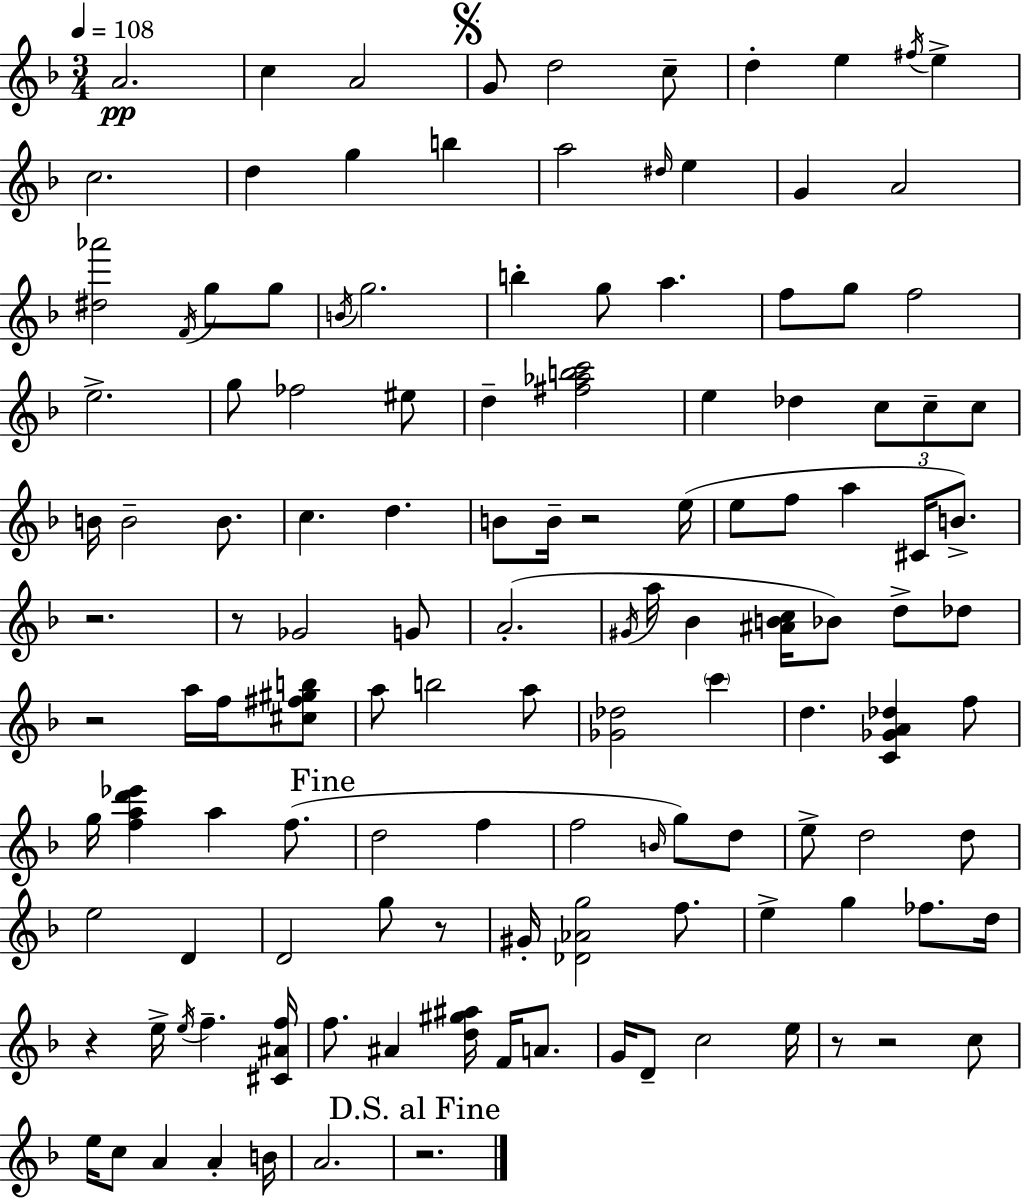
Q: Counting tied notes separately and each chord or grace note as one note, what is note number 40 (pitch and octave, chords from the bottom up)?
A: C5